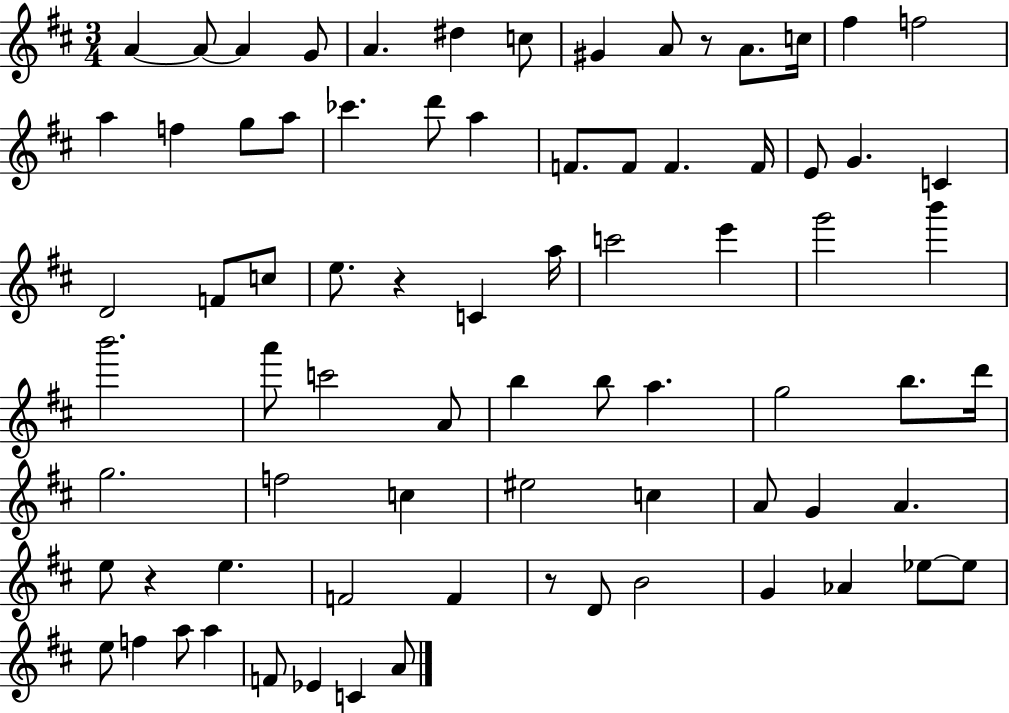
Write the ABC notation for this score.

X:1
T:
M:3/4
L:1/8
K:D
A2- A- A2 G | A3 ^d2 =c | ^G2 A z A3/2 =c/2 | f2 =f4 |
a2 =f2 g a | _c'3 d' a2 | =F3/2 =F =F3 =F/2 | E G3 =C2 |
D4 =F =c | e3/2 z2 =C2 a/2 | =c'4 e'2 | g'4 b'2 |
b'6 | a' =c'4 A | b2 b a3 | g4 b3/2 d'/2 |
g6 | =f4 =c2 | ^e4 =c2 | A G2 A3 |
e z2 e3 | =F4 =F2 | z D B4 | G2 _A2 _e- _e |
e =f2 a a2 | =F _E2 =C2 A |]